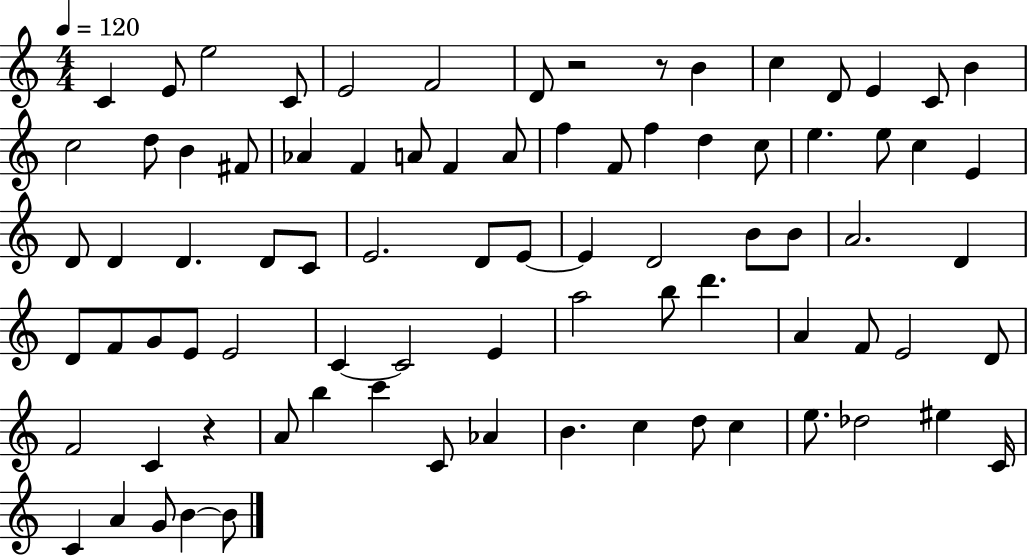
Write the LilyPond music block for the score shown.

{
  \clef treble
  \numericTimeSignature
  \time 4/4
  \key c \major
  \tempo 4 = 120
  c'4 e'8 e''2 c'8 | e'2 f'2 | d'8 r2 r8 b'4 | c''4 d'8 e'4 c'8 b'4 | \break c''2 d''8 b'4 fis'8 | aes'4 f'4 a'8 f'4 a'8 | f''4 f'8 f''4 d''4 c''8 | e''4. e''8 c''4 e'4 | \break d'8 d'4 d'4. d'8 c'8 | e'2. d'8 e'8~ | e'4 d'2 b'8 b'8 | a'2. d'4 | \break d'8 f'8 g'8 e'8 e'2 | c'4~ c'2 e'4 | a''2 b''8 d'''4. | a'4 f'8 e'2 d'8 | \break f'2 c'4 r4 | a'8 b''4 c'''4 c'8 aes'4 | b'4. c''4 d''8 c''4 | e''8. des''2 eis''4 c'16 | \break c'4 a'4 g'8 b'4~ b'8 | \bar "|."
}